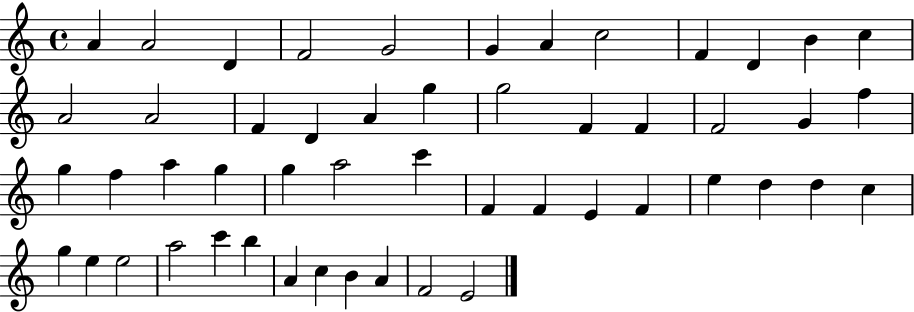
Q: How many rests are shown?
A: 0